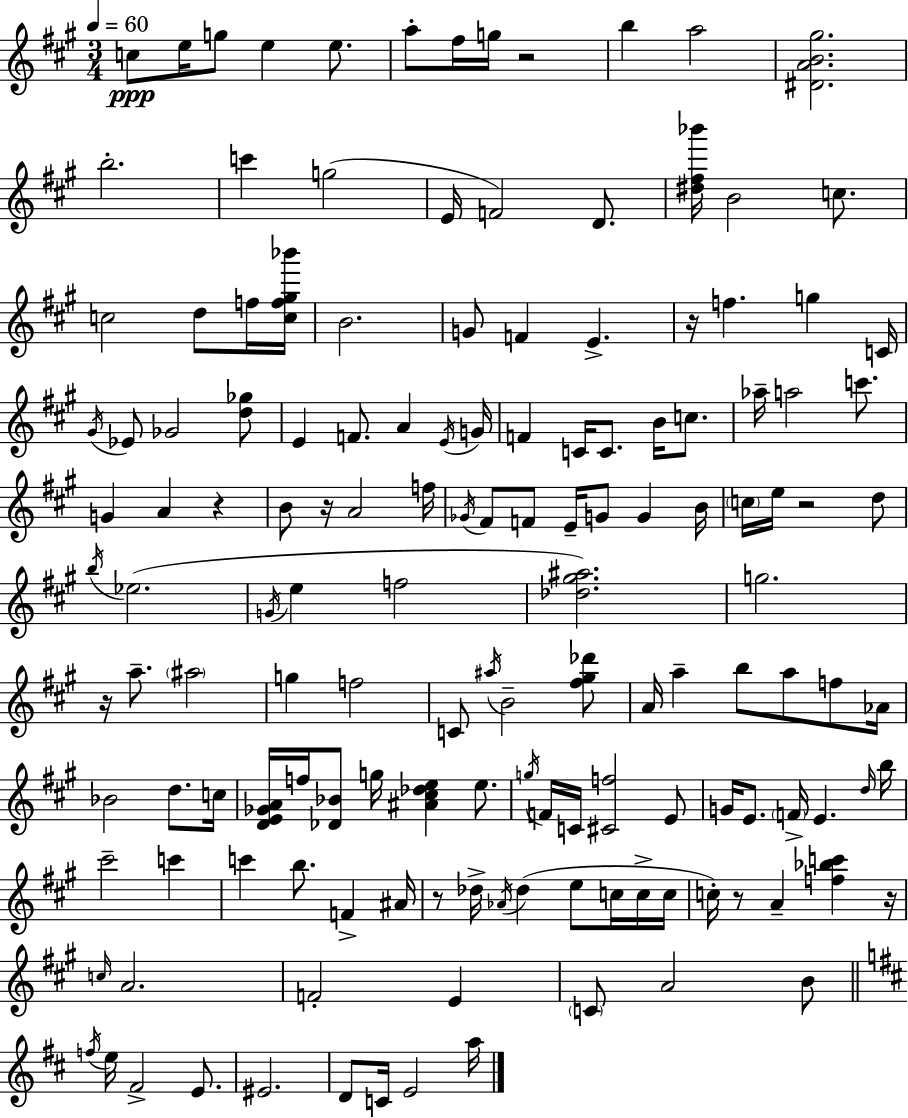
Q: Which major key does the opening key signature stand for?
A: A major